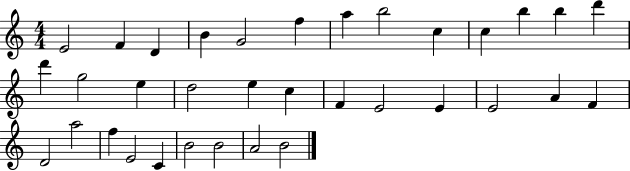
X:1
T:
M:4/4
L:1/8
K:C
E4 F2 D2 | B2 G4 f2 | a2 b4 c2 | c2 b2 b2 d'2 |
d'2 g4 e2 | d4 e2 c2 | F2 E4 E2 | E4 A2 F2 |
D4 a4 | f2 E4 C2 | B4 B4 | A4 B4 |]